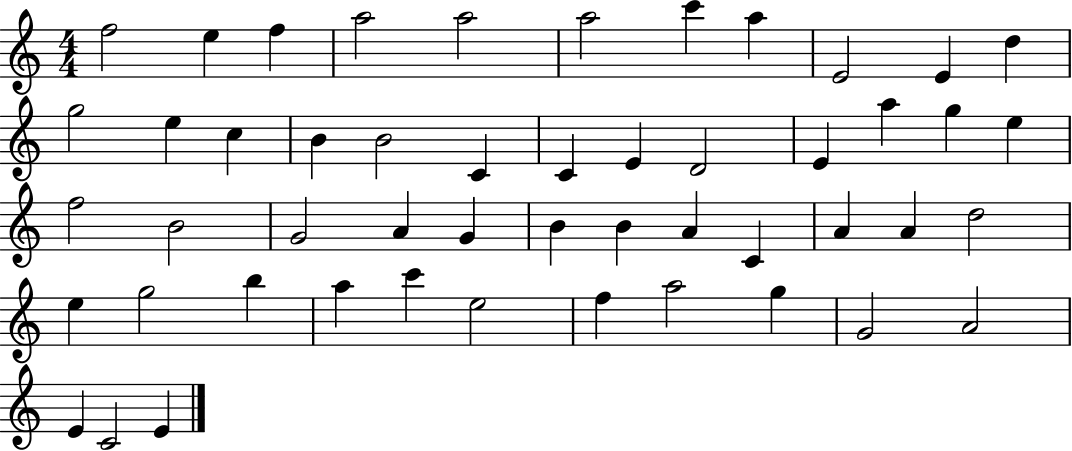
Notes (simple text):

F5/h E5/q F5/q A5/h A5/h A5/h C6/q A5/q E4/h E4/q D5/q G5/h E5/q C5/q B4/q B4/h C4/q C4/q E4/q D4/h E4/q A5/q G5/q E5/q F5/h B4/h G4/h A4/q G4/q B4/q B4/q A4/q C4/q A4/q A4/q D5/h E5/q G5/h B5/q A5/q C6/q E5/h F5/q A5/h G5/q G4/h A4/h E4/q C4/h E4/q